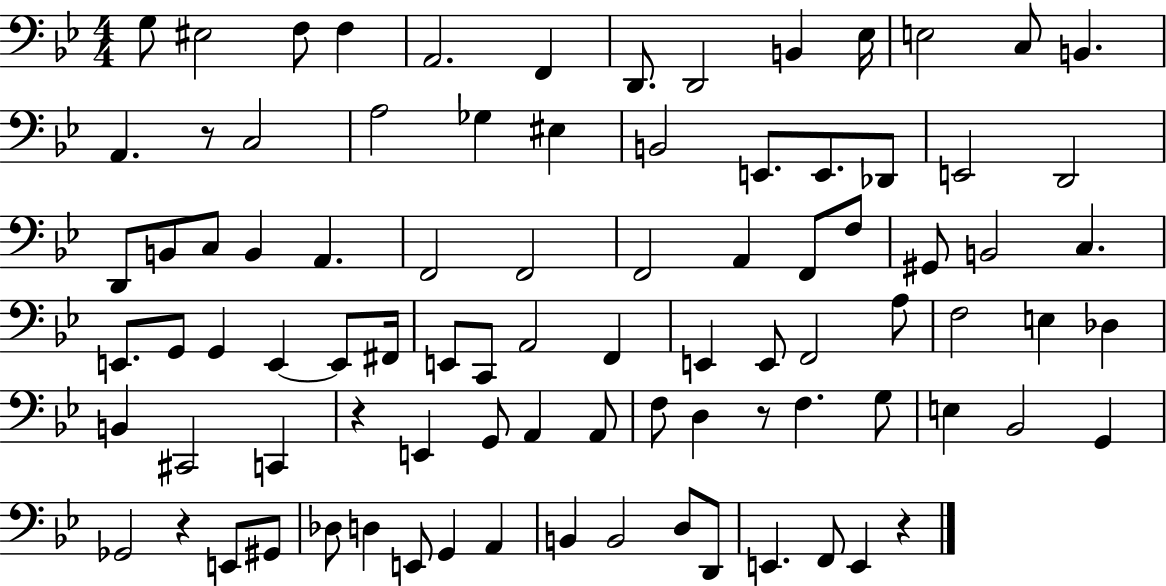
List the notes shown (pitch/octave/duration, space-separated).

G3/e E#3/h F3/e F3/q A2/h. F2/q D2/e. D2/h B2/q Eb3/s E3/h C3/e B2/q. A2/q. R/e C3/h A3/h Gb3/q E#3/q B2/h E2/e. E2/e. Db2/e E2/h D2/h D2/e B2/e C3/e B2/q A2/q. F2/h F2/h F2/h A2/q F2/e F3/e G#2/e B2/h C3/q. E2/e. G2/e G2/q E2/q E2/e F#2/s E2/e C2/e A2/h F2/q E2/q E2/e F2/h A3/e F3/h E3/q Db3/q B2/q C#2/h C2/q R/q E2/q G2/e A2/q A2/e F3/e D3/q R/e F3/q. G3/e E3/q Bb2/h G2/q Gb2/h R/q E2/e G#2/e Db3/e D3/q E2/e G2/q A2/q B2/q B2/h D3/e D2/e E2/q. F2/e E2/q R/q